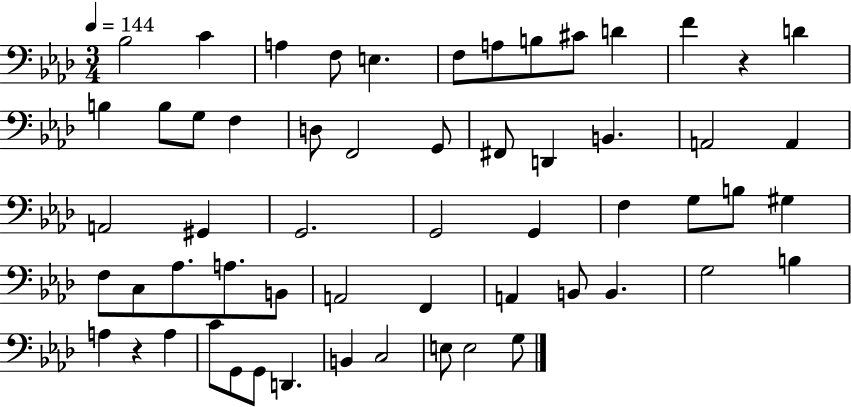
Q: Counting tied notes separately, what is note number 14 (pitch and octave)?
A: B3